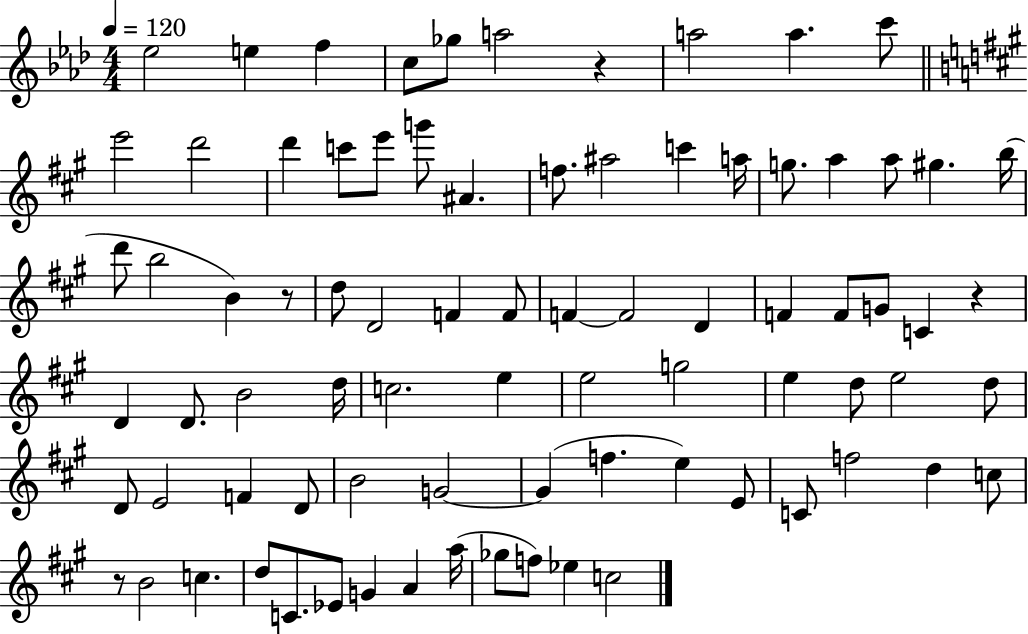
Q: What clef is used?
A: treble